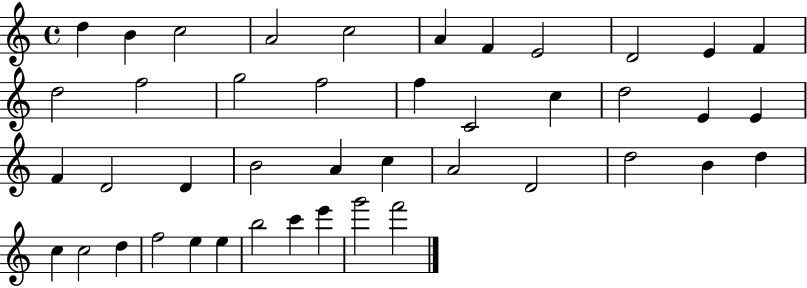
{
  \clef treble
  \time 4/4
  \defaultTimeSignature
  \key c \major
  d''4 b'4 c''2 | a'2 c''2 | a'4 f'4 e'2 | d'2 e'4 f'4 | \break d''2 f''2 | g''2 f''2 | f''4 c'2 c''4 | d''2 e'4 e'4 | \break f'4 d'2 d'4 | b'2 a'4 c''4 | a'2 d'2 | d''2 b'4 d''4 | \break c''4 c''2 d''4 | f''2 e''4 e''4 | b''2 c'''4 e'''4 | g'''2 f'''2 | \break \bar "|."
}